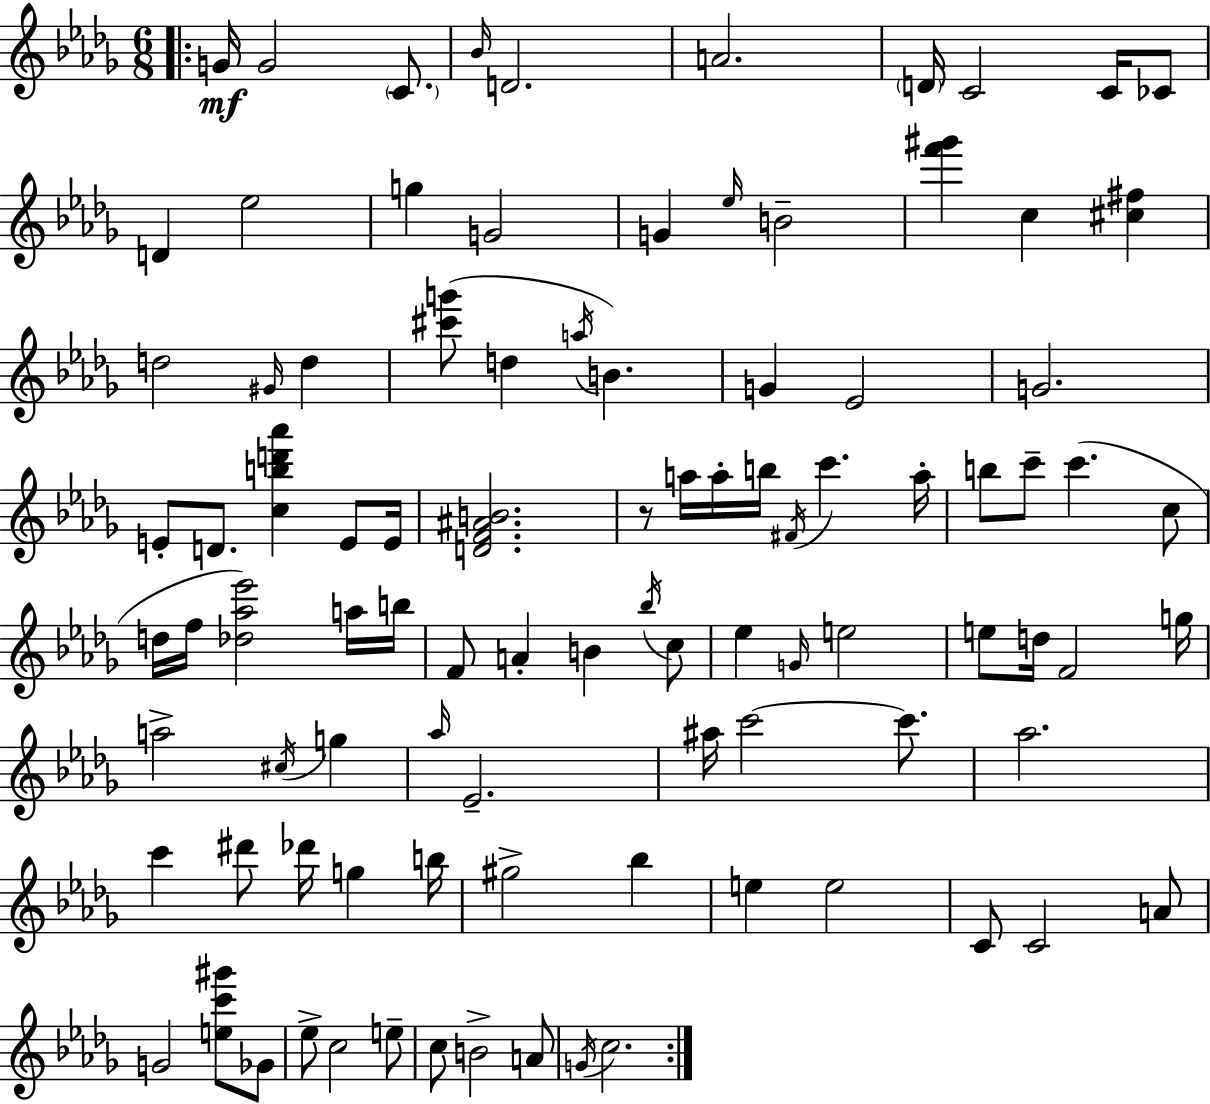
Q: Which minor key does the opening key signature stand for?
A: Bb minor